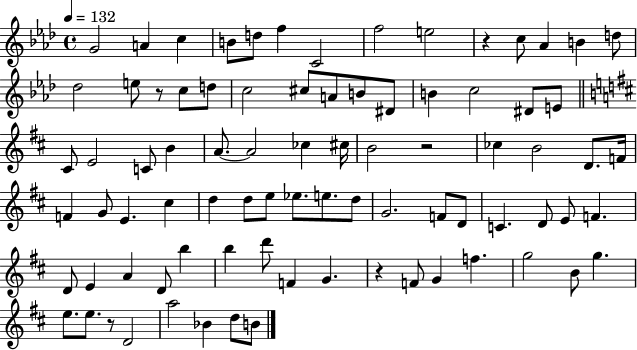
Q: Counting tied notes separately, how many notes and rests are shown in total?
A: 83